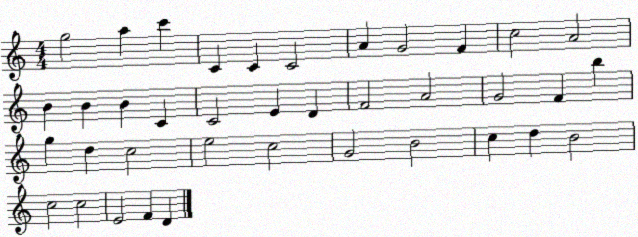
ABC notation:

X:1
T:
M:4/4
L:1/8
K:C
g4 a2 c'2 | C2 C2 C4 | A2 G4 F2 | c4 A4 |
B2 B2 B2 C2 | C4 E2 D2 | F4 A4 | G4 F2 b2 |
g2 d2 c4 | e4 c4 | G4 B4 | c2 d2 B4 |
c4 c4 | E4 F2 D2 |]